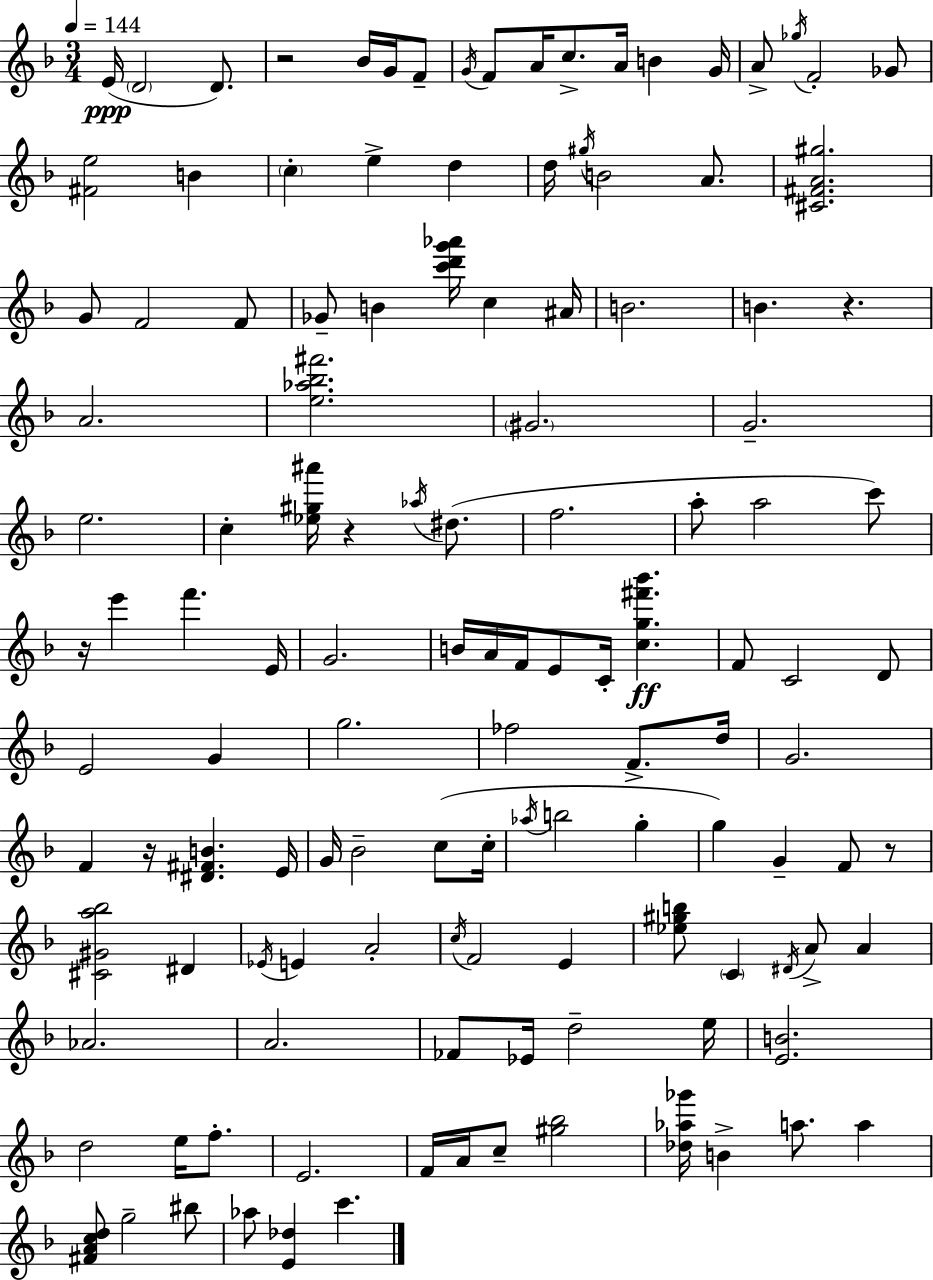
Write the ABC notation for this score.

X:1
T:
M:3/4
L:1/8
Q:1/4=144
K:Dm
(!ppp!E/2 D4 D3/2) | z4 B/2 G/2 !tenuto!F | {/G/2} F A/2 !accent!c3/2 A/2 =B2 G/2 | !accent!A {/_g/2} .F4 _G |
[^Fe]4 =B2 | .c2 !accent!e2 d2 | d/2 {/^g/2} =B4 A3/2 | [^C^FA^g]6 |
G F4 F | !tenuto!_G =B2 [c'd'=g'_a']/2 c2 ^A/2 | =B6 | =B3 z3 |
A6 | [e_ab^f']6 | ^G6 | !tenuto!G6 |
e6 | .c2 [_e^g^a']/2 z2 {/_a/2} (^d3/2 | f6 | .a a4 c') |
z/2 e'2 f'3 E/2 | G6 | =B/2 A/2 F/2 E .C/2 !ff![cg^f'_b']3 | F C4 D |
E4 G2 | g6 | _f4 !accent!=F3/2 d/2 | G6 |
F2 z/2 [^D^F=B]3 E/2 | G/2 !tenuto!B4 (c .c/2 | {/_a/2} =b4 .g2 | g2) !tenuto!G2 F z |
[^C^Gab]4 ^D2 | {/_E/2} =E2 .A4 | {/c/2} F4 E2 | [_e^g=b] C2 {/^D/2} !accent!A A2 |
_A6 | A6 | _F _E/2 !tenuto!d4 =e/2 | [E=B]6 |
d4 e/2 .f3/2 | E6 | F/2 A/2 !tenuto!c [^gb]4 | [_d_a_g']/2 !accent!=B2 =a3/2 =a2 |
[^FAcd] !tenuto!g4 ^b | _a [E_d]2 c'3 |]